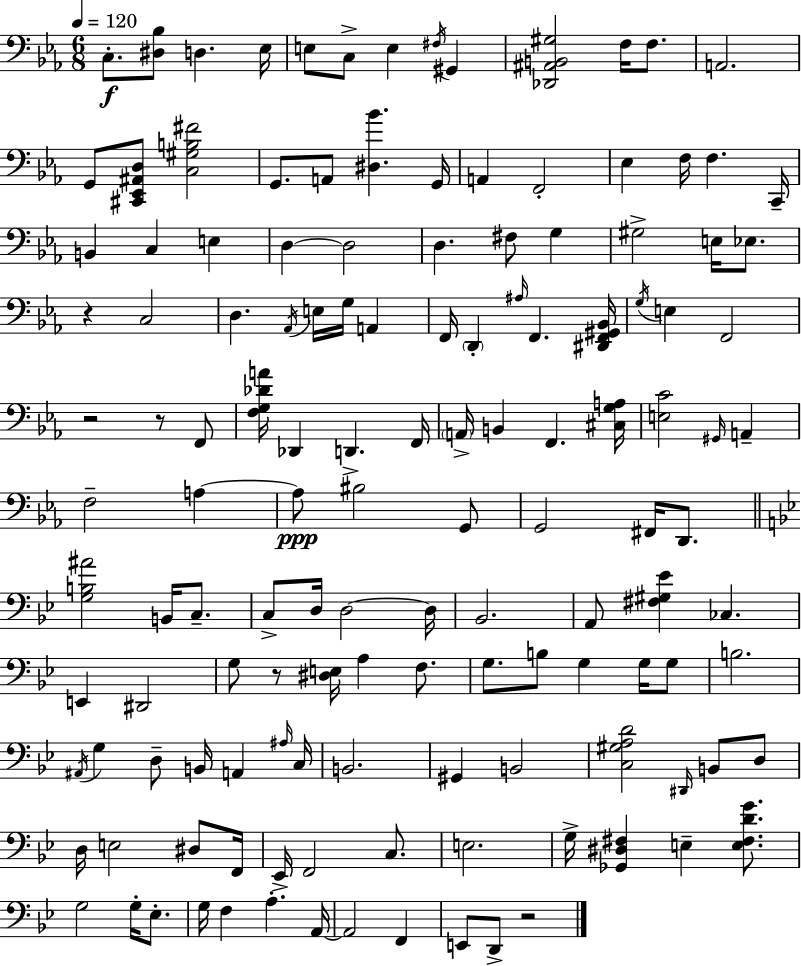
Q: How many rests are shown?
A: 5